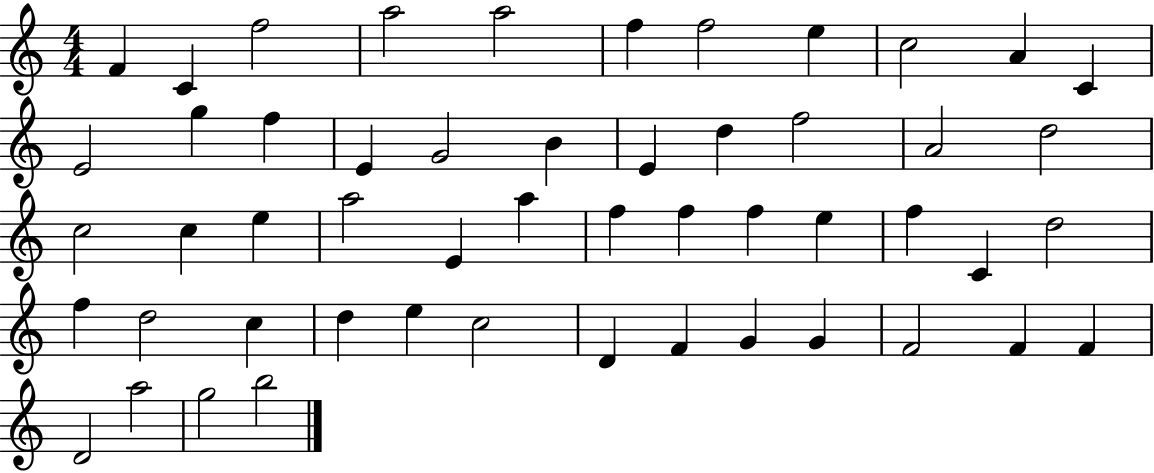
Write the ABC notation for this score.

X:1
T:
M:4/4
L:1/8
K:C
F2 C2 f4 | a4 a4 | f2 f4 e2 | c4 A2 C2 |
E4 g2 f2 | E2 G4 B2 | E2 d2 f4 | A4 d4 |
c4 c2 e2 | a4 E2 a2 | f2 f2 f2 e2 | f2 C2 d4 |
f2 d4 c2 | d2 e2 c4 | D2 F2 G2 G2 | F4 F2 F2 |
D4 a4 | g4 b4 |]